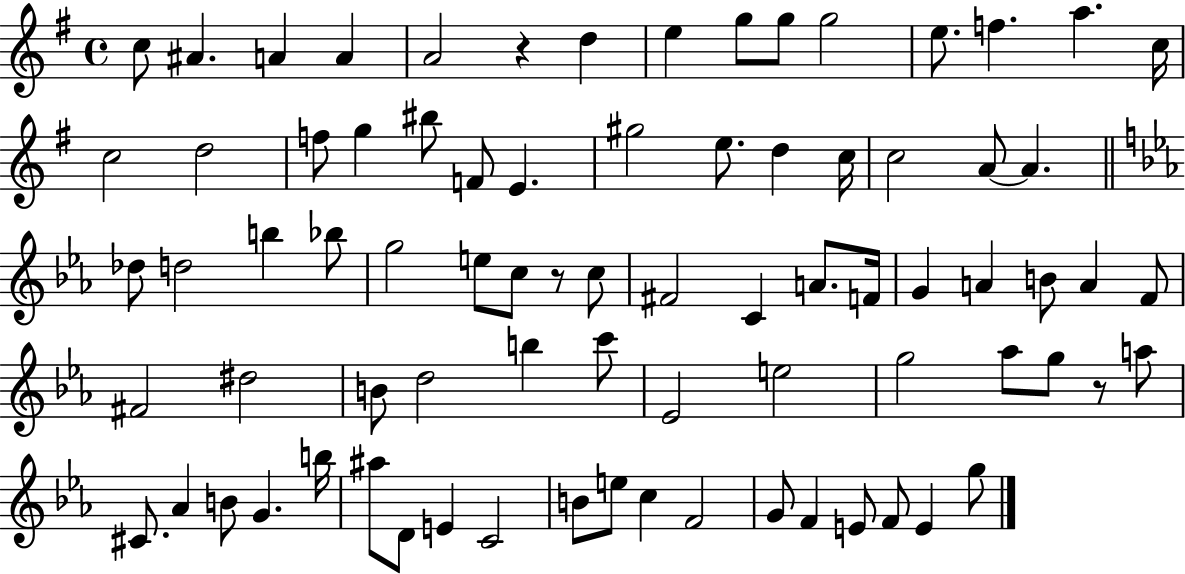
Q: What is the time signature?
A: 4/4